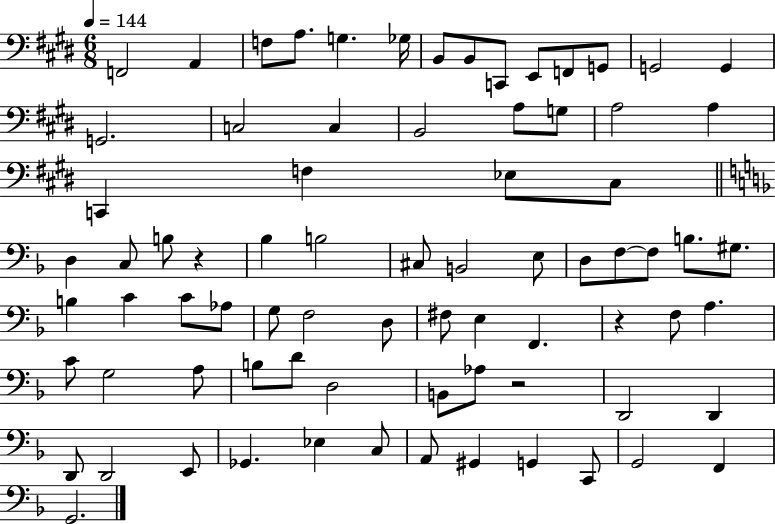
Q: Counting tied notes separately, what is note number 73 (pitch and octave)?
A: F2